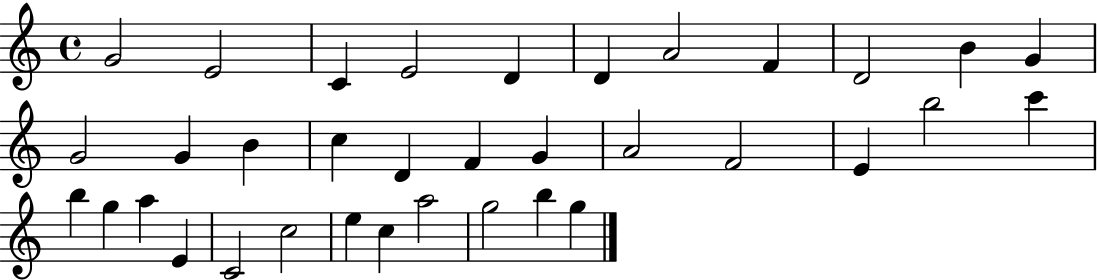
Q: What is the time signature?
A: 4/4